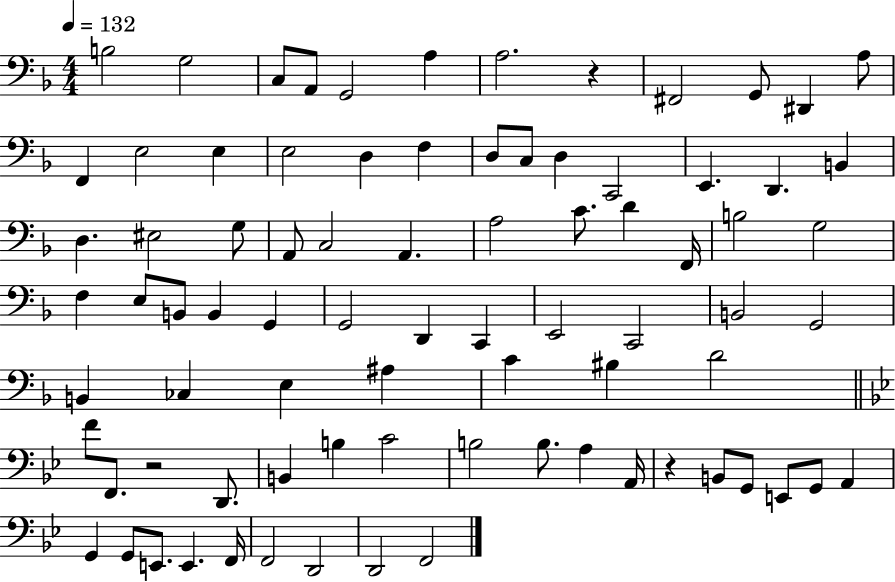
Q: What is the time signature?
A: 4/4